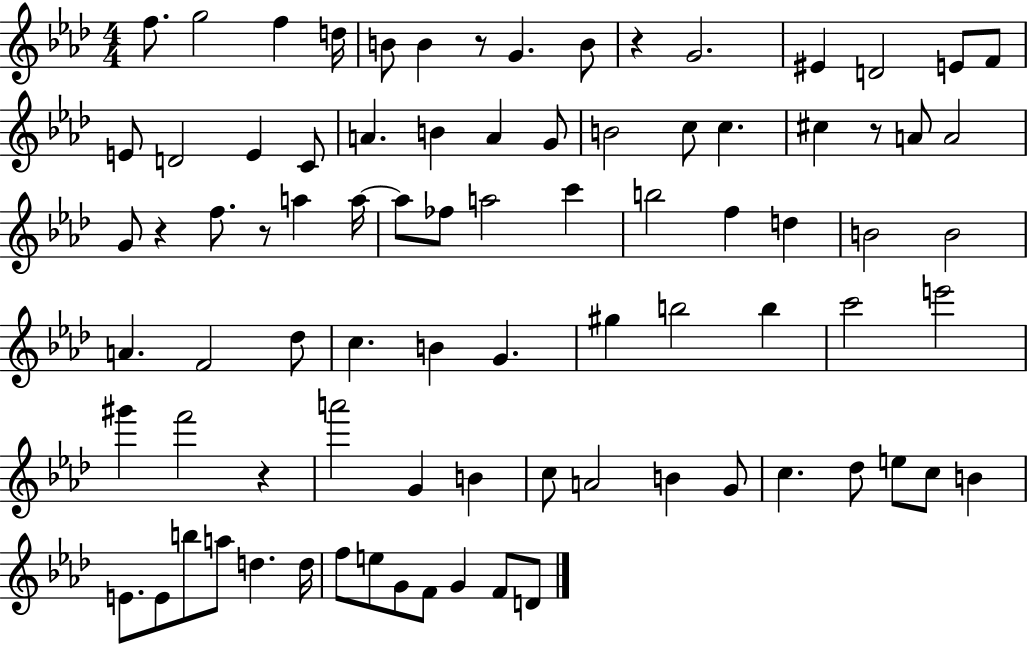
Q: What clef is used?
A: treble